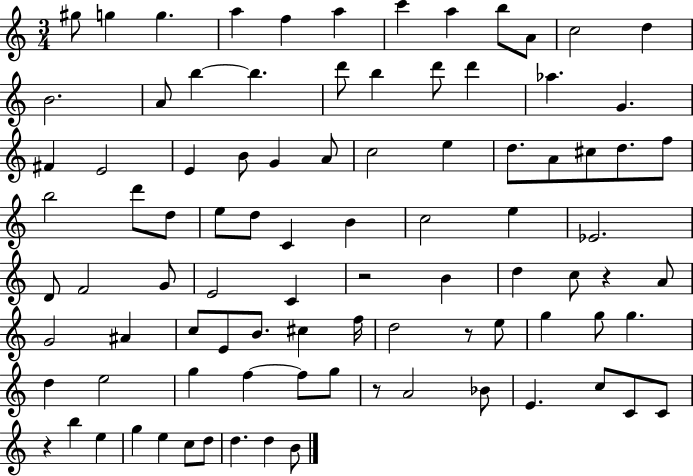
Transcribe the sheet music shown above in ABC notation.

X:1
T:
M:3/4
L:1/8
K:C
^g =g2 =g3 | a2 f2 a2 | c'2 a2 b A | c4 d2 |
B6 | A b2- b3 | d' b2 d' d'2 | _a3 G3 |
^F2 E4 | E2 B G2 A | c4 e2 | d3/2 A ^c d3/2 f |
b4 d' d | e d C2 B2 | c4 e2 | _E6 |
D F4 G | E4 C2 | z4 B2 | d2 c z2 A |
G4 ^A2 | c E B3/2 ^c2 f/2 | d4 z e | g2 g g3 |
d2 e4 | g2 f2- f g | z A4 _B | E3 c C C |
z2 b2 e2 | g2 e2 c d | d3 d2 B |]